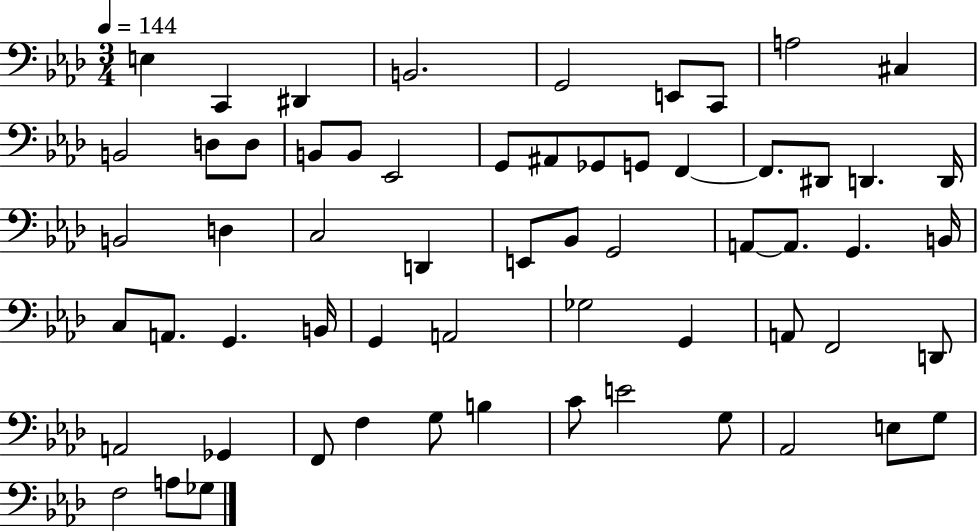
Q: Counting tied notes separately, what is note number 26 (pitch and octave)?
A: D3